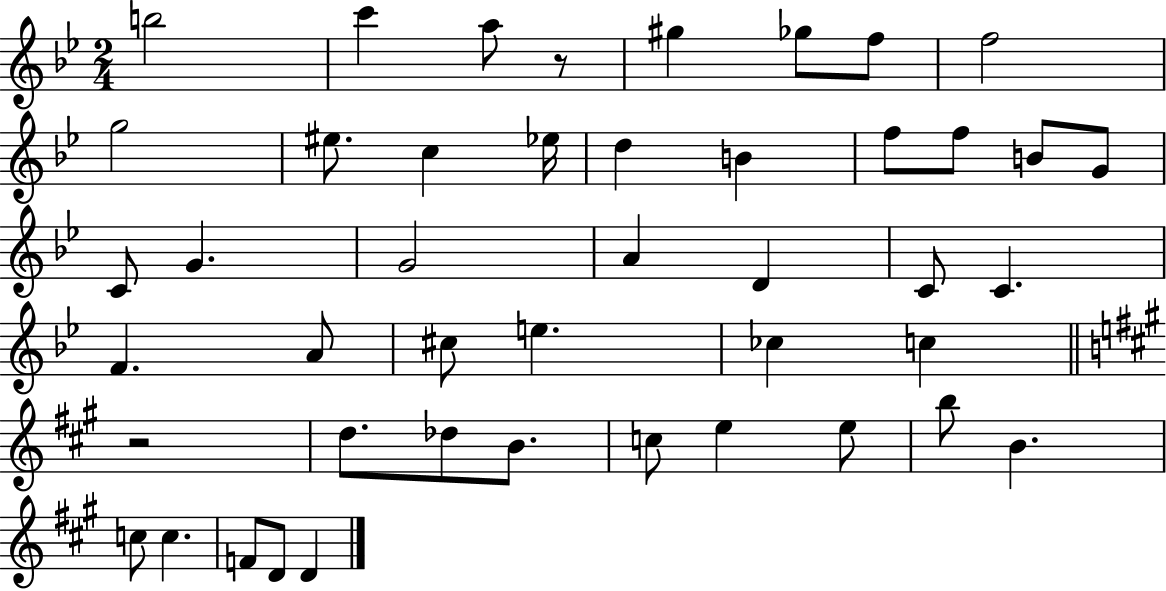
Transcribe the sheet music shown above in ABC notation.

X:1
T:
M:2/4
L:1/8
K:Bb
=b4 | c'2 a z | ^g2 _g f | f4 |
g4 | ^e3/2 c2 _e/2 | d2 =B2 | f f =B G |
C G3 | G4 | A2 D2 | C C3 |
F3 A | ^c =e3 | _c2 =c2 ||
K:A
z4 | d3/2 _d B3/2 | =c e2 e | b B3 |
=c =c3 | =F D D2 |]